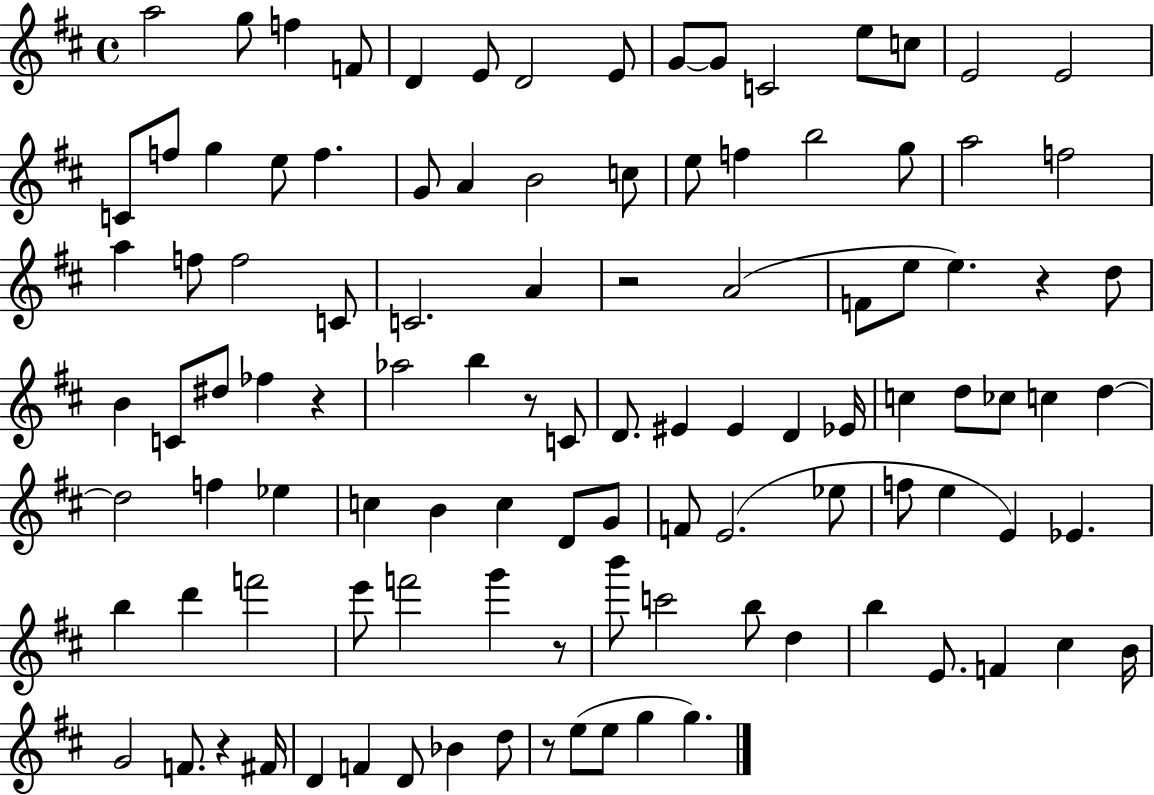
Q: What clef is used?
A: treble